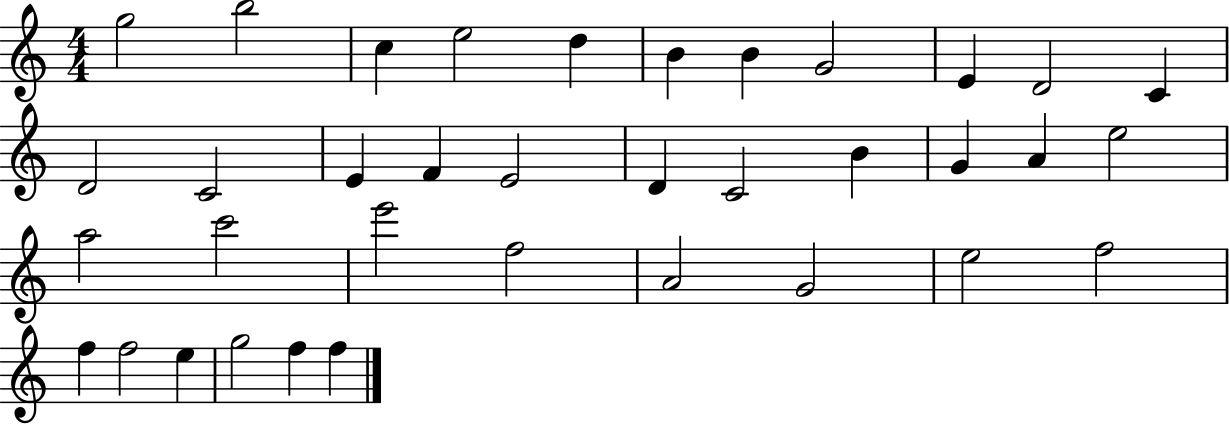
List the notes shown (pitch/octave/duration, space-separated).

G5/h B5/h C5/q E5/h D5/q B4/q B4/q G4/h E4/q D4/h C4/q D4/h C4/h E4/q F4/q E4/h D4/q C4/h B4/q G4/q A4/q E5/h A5/h C6/h E6/h F5/h A4/h G4/h E5/h F5/h F5/q F5/h E5/q G5/h F5/q F5/q